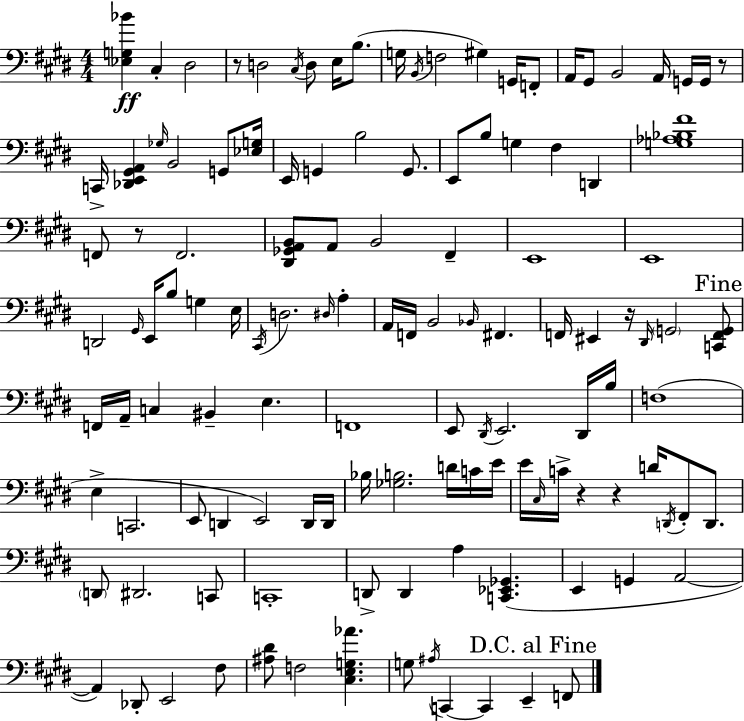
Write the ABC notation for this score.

X:1
T:
M:4/4
L:1/8
K:E clef=bass
!ff![_E,=G,_B]2 .C,2 D,4 | z =D,4 {/C,/2} =D, E,/2 (B,3/2 | =G,/2 {/B,,/2} =F,4 ^G,2) =G,,/2 .=F,, | A,,/2 G,, B,,4 A,,/2 =G,,/2 =G,,/2 z |
!accent!=C,,/2 [_D,,E,,G,,A,,]2 {_G,/2} B,,4 =G,, [_E,=G,]/2 | E,,/2 =G,,2 B,4 =G,,3/2 | E,, B, =G,2 F,2 =D,,2 | [=G,_A,_B,F]8 |
=F,, z =F,,6 | [D,,_G,,A,,B,,] A,, B,,4 !tenuto!F,,2 | E,,8 | E,,8 |
=D,,4 {G,,/2} E,,/2 B, =G,2 E,/2 | {/C,,/2} =D,6 {^D,/2} .A,2 | A,,/2 =F,,/2 B,,4 {_B,,/2} ^F,,3 | =F,,/2 ^E,,2 z/2 {D,,/2} =G,,4 [=C,,=F,,=G,,] "^Fine"|
=F,,/2 !tenuto!A,,/2 =C,2 !tenuto!^B,,2 E,3 | =F,,8 | E,, {/D,,/2} E,,6 D,,/2 B,/2 | (=F,8 |
!accent!E,2 =C,,6 | E,, =D,,2 E,,4) =D,,/2 =D,,/2 | _B,/2 [_G,=B,]6 =D/2 =C/2 E/2 | E/2 {C,/2} !accent!=C/2 z2 z2 =D/2 {/=D,,/2} .F,, =D,,3/2 |
=D,, ^D,,6 =C,, | .=C,,8 | !accent!=D,, =D,,2 A,2 ([=C,,_E,,_G,,]3 | E,,2 =G,,2 A,,4- |
A,,2) ._D,, E,,4 F, | [^A,D] =F,4 [C,E,=G,_A]3 | =G, {/^A,/2} =C,,2- =C,,2 !tenuto!E,,2 =F,, "^D.C. al Fine"|]